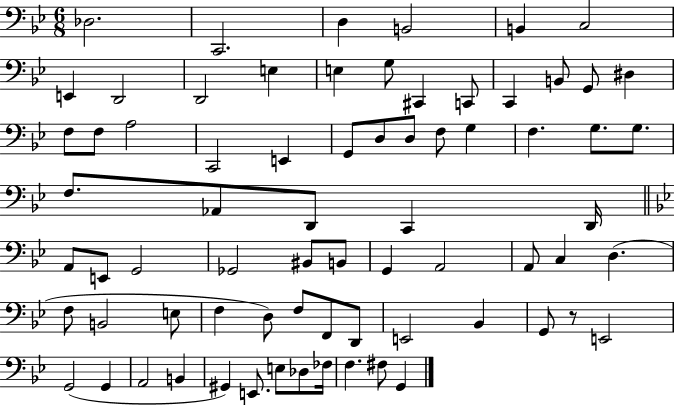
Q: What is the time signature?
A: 6/8